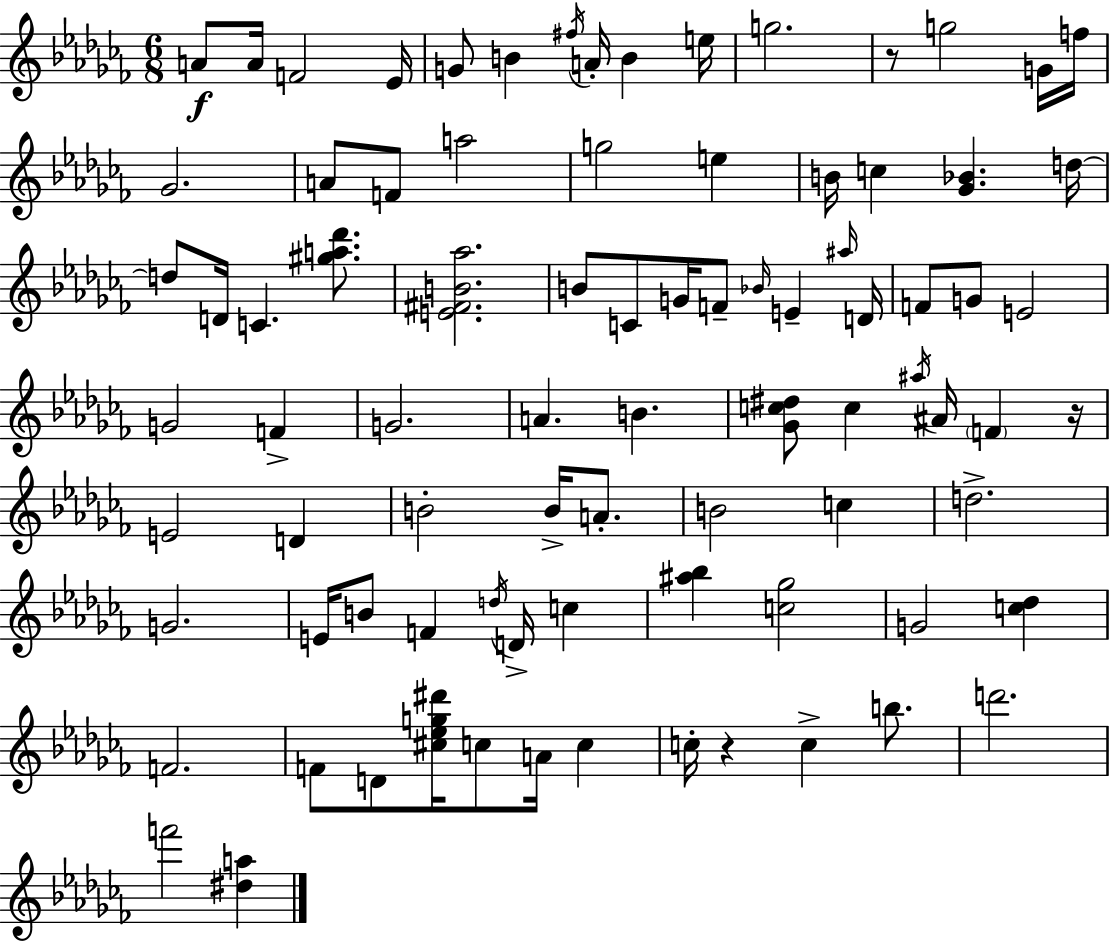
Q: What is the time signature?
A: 6/8